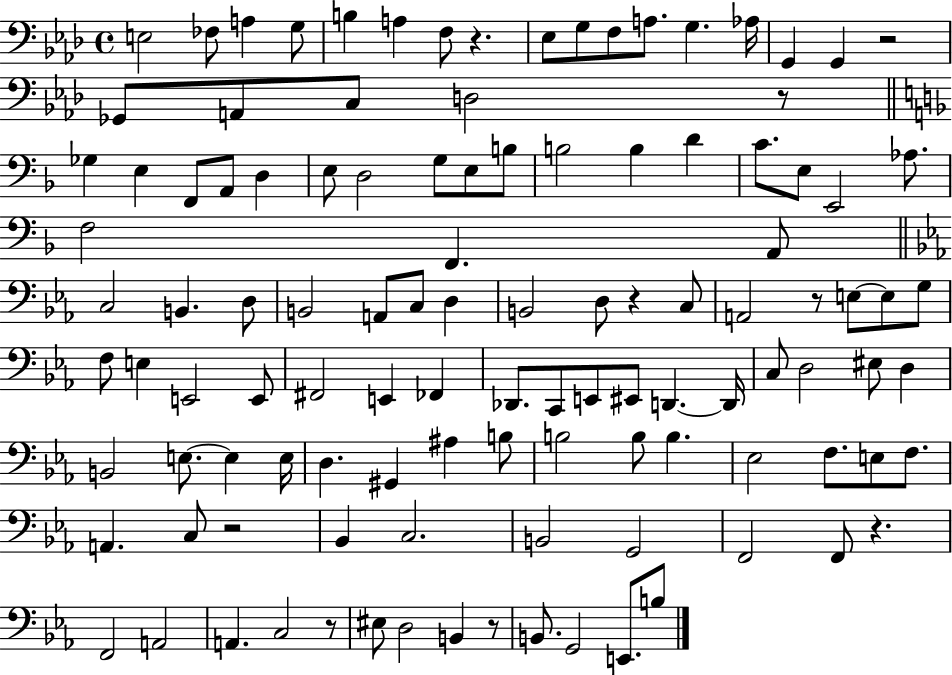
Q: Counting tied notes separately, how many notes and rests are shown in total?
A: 113